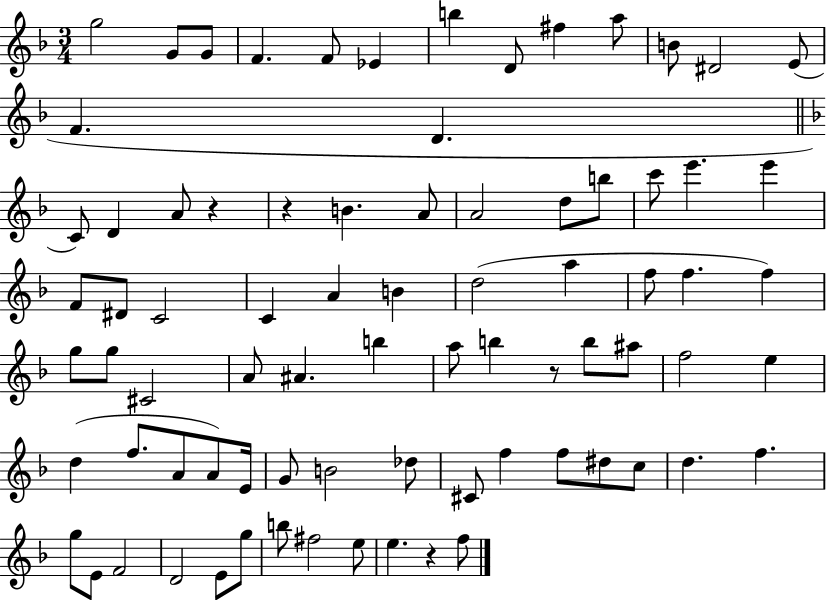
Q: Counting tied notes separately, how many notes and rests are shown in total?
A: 79